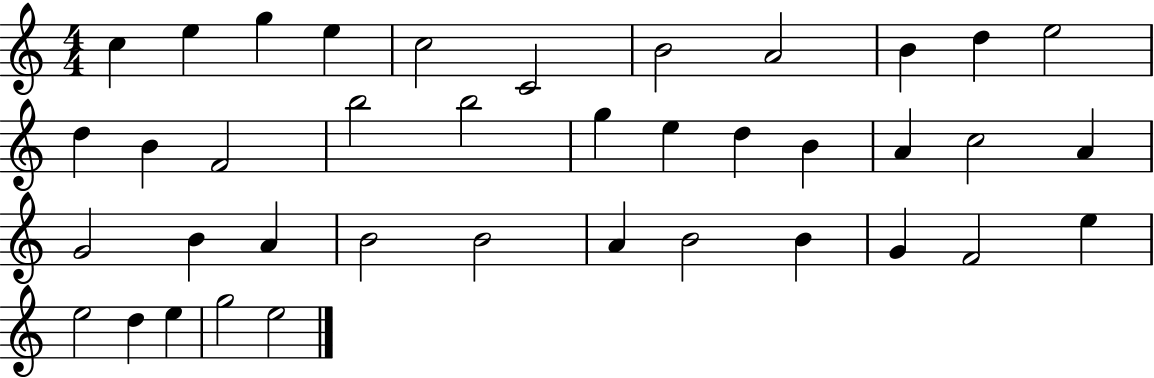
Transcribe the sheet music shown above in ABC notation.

X:1
T:
M:4/4
L:1/8
K:C
c2 e2 g2 e2 | c4 C4 | B4 A4 | B2 d2 e4 |
d2 B2 F4 | b4 b4 | g2 e2 d2 B2 | A2 c4 A2 |
G4 B2 A2 | B4 B4 | A2 B4 B2 | G2 F4 e2 |
e4 d2 e2 | g4 e4 |]